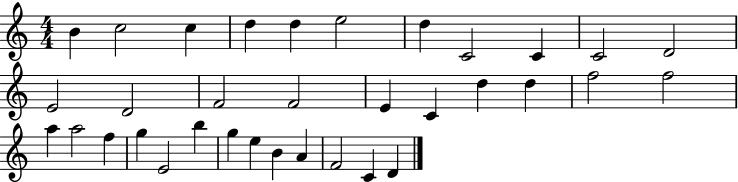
B4/q C5/h C5/q D5/q D5/q E5/h D5/q C4/h C4/q C4/h D4/h E4/h D4/h F4/h F4/h E4/q C4/q D5/q D5/q F5/h F5/h A5/q A5/h F5/q G5/q E4/h B5/q G5/q E5/q B4/q A4/q F4/h C4/q D4/q